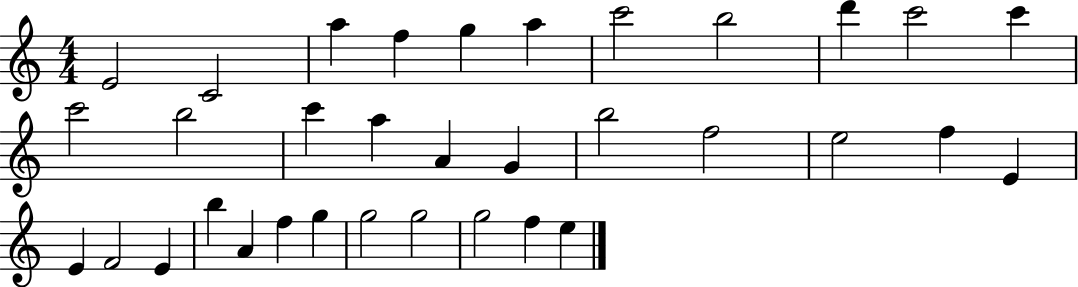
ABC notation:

X:1
T:
M:4/4
L:1/8
K:C
E4 C4 | a2 f2 g2 a2 | c'4 b4 | d'2 c'4 c'2 |
c'4 b4 | c'2 a2 A2 G2 | b4 f4 | e4 f2 E2 |
E2 F4 E2 | b2 A2 f2 g2 | g4 g4 | g4 f2 e2 |]